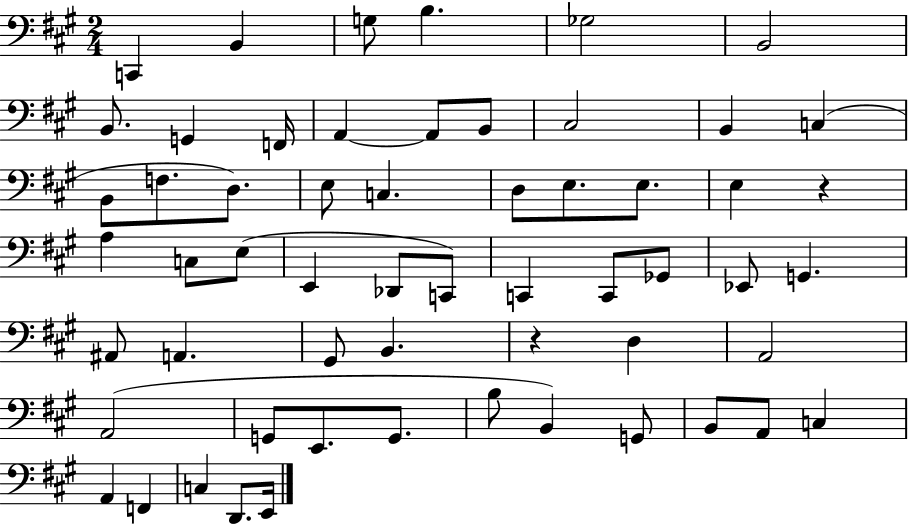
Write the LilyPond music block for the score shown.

{
  \clef bass
  \numericTimeSignature
  \time 2/4
  \key a \major
  c,4 b,4 | g8 b4. | ges2 | b,2 | \break b,8. g,4 f,16 | a,4~ a,8 b,8 | cis2 | b,4 c4( | \break b,8 f8. d8.) | e8 c4. | d8 e8. e8. | e4 r4 | \break a4 c8 e8( | e,4 des,8 c,8) | c,4 c,8 ges,8 | ees,8 g,4. | \break ais,8 a,4. | gis,8 b,4. | r4 d4 | a,2 | \break a,2( | g,8 e,8. g,8. | b8 b,4) g,8 | b,8 a,8 c4 | \break a,4 f,4 | c4 d,8. e,16 | \bar "|."
}